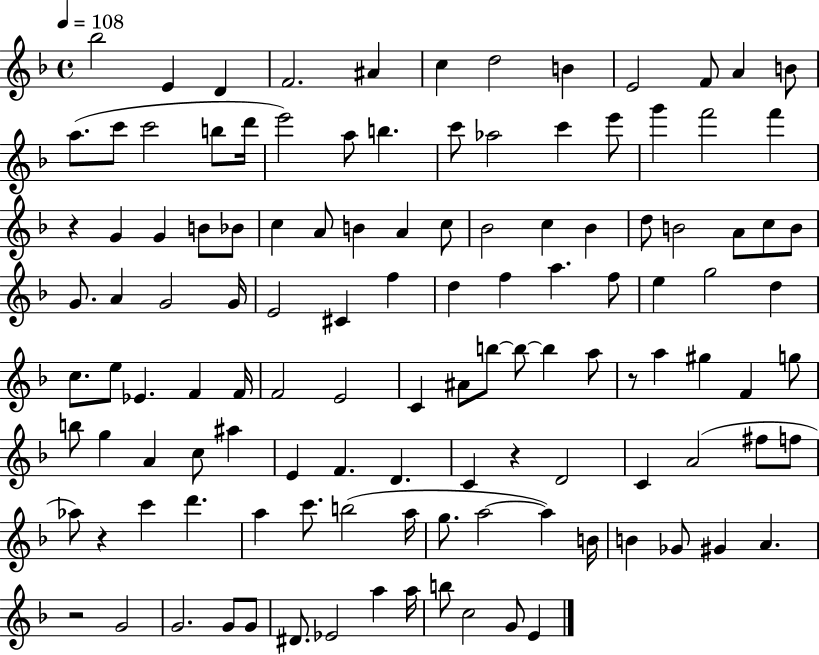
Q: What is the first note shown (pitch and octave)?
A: Bb5